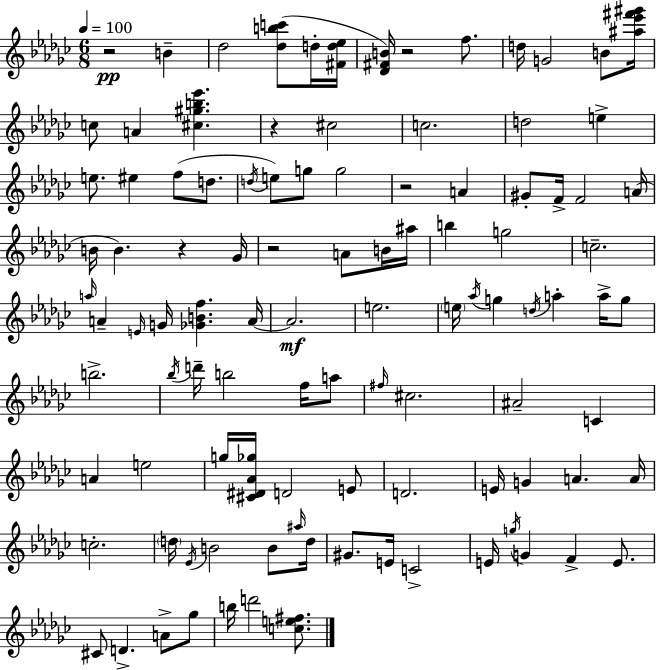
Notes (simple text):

R/h B4/q Db5/h [Db5,B5,C6]/e D5/s [F#4,D5,Eb5]/s [Db4,F#4,B4]/s R/h F5/e. D5/s G4/h B4/e [A#5,Eb6,F#6,G#6]/s C5/e A4/q [C#5,G#5,B5,Eb6]/q. R/q C#5/h C5/h. D5/h E5/q E5/e. E#5/q F5/e D5/e. {D5/s} E5/e G5/e G5/h R/h A4/q G#4/e F4/s F4/h A4/s B4/s B4/q. R/q Gb4/s R/h A4/e B4/s A#5/s B5/q G5/h C5/h. {A5/s} A4/q {E4/s} G4/s [Gb4,B4,F5]/q. A4/s A4/h. E5/h. E5/s {Ab5/s} G5/q {D5/s} A5/q A5/s G5/e B5/h. {Bb5/s} D6/s B5/h F5/s A5/e {F#5/s} C#5/h. A#4/h C4/q A4/q E5/h G5/s [C#4,D#4,Ab4,Gb5]/s D4/h E4/e D4/h. E4/s G4/q A4/q. A4/s C5/h. D5/s {Eb4/s} B4/h B4/e {A#5/s} D5/s G#4/e. E4/s C4/h E4/s {G5/s} G4/q F4/q E4/e. C#4/e D4/q. A4/e Gb5/e B5/s D6/h [C5,E5,F#5]/e.